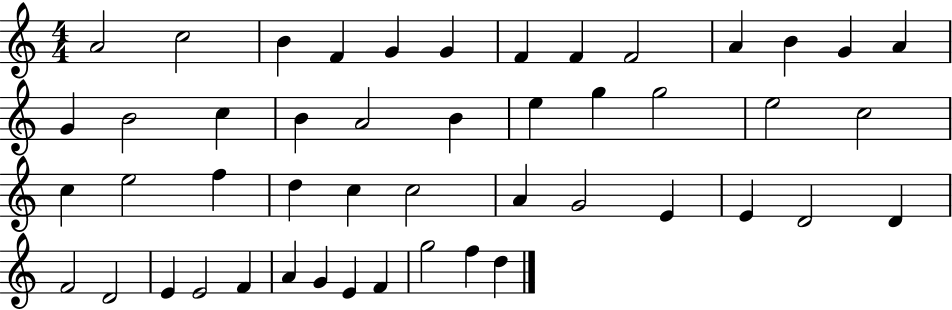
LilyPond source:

{
  \clef treble
  \numericTimeSignature
  \time 4/4
  \key c \major
  a'2 c''2 | b'4 f'4 g'4 g'4 | f'4 f'4 f'2 | a'4 b'4 g'4 a'4 | \break g'4 b'2 c''4 | b'4 a'2 b'4 | e''4 g''4 g''2 | e''2 c''2 | \break c''4 e''2 f''4 | d''4 c''4 c''2 | a'4 g'2 e'4 | e'4 d'2 d'4 | \break f'2 d'2 | e'4 e'2 f'4 | a'4 g'4 e'4 f'4 | g''2 f''4 d''4 | \break \bar "|."
}